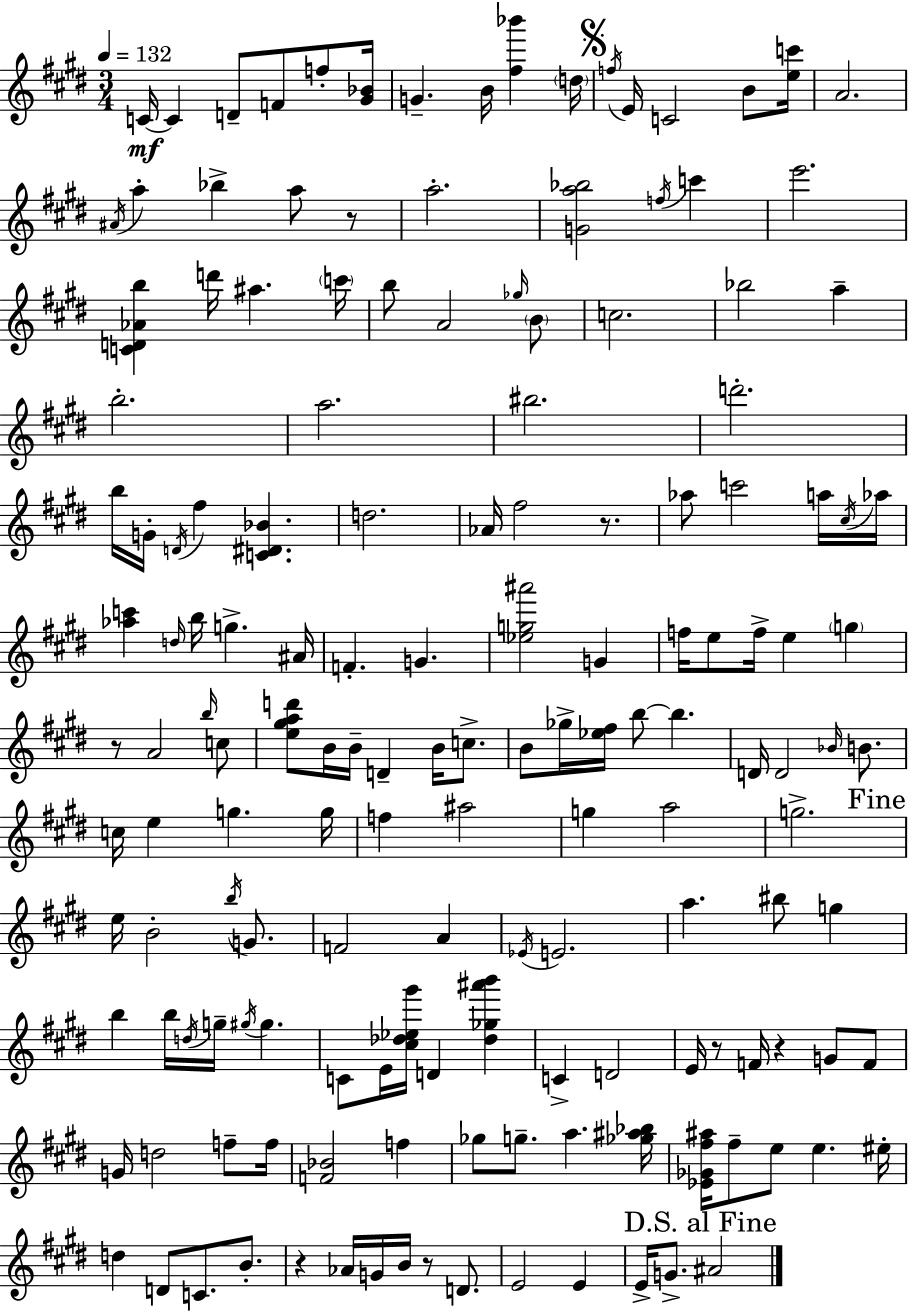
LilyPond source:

{
  \clef treble
  \numericTimeSignature
  \time 3/4
  \key e \major
  \tempo 4 = 132
  c'16~\mf c'4 d'8-- f'8 f''8-. <gis' bes'>16 | g'4.-- b'16 <fis'' bes'''>4 \parenthesize d''16 | \mark \markup { \musicglyph "scripts.segno" } \acciaccatura { f''16 } e'16 c'2 b'8 <e'' c'''>16 | a'2. | \break \acciaccatura { ais'16 } a''4-. bes''4-> a''8 r8 | a''2.-. | <g' a'' bes''>2 \acciaccatura { f''16 } c'''4 | e'''2. | \break <c' d' aes' b''>4 d'''16 ais''4. \parenthesize c'''16 | b''8 a'2 \grace { ges''16 } \parenthesize b'8 | c''2. | bes''2 a''4-- | \break b''2.-. | a''2. | bis''2. | d'''2.-. | \break b''16 g'16-. \acciaccatura { d'16 } fis''4 <c' dis' bes'>4. | d''2. | aes'16 fis''2 r8. | aes''8 c'''2 a''16 \acciaccatura { cis''16 } aes''16 | \break <aes'' c'''>4 \grace { d''16 } b''16 g''4.-> ais'16 | f'4.-. g'4. | <ees'' g'' ais'''>2 g'4 | f''16 e''8 f''16-> e''4 \parenthesize g''4 | \break r8 a'2 \grace { b''16 } c''8 | <e'' gis'' a'' d'''>8 b'16 b'16-- d'4-- b'16 c''8.-> | b'8 ges''16-> <ees'' fis''>16 b''8~ b''4. | d'16 d'2 \grace { bes'16 } b'8. | \break c''16 e''4 g''4. g''16 | f''4 ais''2 | g''4 a''2 | g''2.-> | \break \once \override Score.RehearsalMark.break-visibility = #begin-of-line-invisible \once \override Score.RehearsalMark.self-alignment-X = #RIGHT \mark "Fine" e''16 b'2-. \acciaccatura { b''16 } g'8. | f'2 a'4 | \acciaccatura { ees'16 } e'2. | a''4. bis''8 g''4 | \break b''4 b''16 \acciaccatura { d''16 } g''16-- \acciaccatura { gis''16 } gis''4. | c'8 e'16 <cis'' des'' ees'' gis'''>16 d'4 <des'' ges'' ais''' b'''>4 | c'4-> d'2 | e'16 r8 f'16 r4 g'8 f'8 | \break g'16 d''2 f''8-- f''16 | <f' bes'>2 f''4 | ges''8 g''8.-- a''4. <ges'' ais'' bes''>16 | <ees' ges' fis'' ais''>16 fis''8-- e''8 e''4. eis''16-. | \break d''4 d'8 c'8. b'8.-. | r4 aes'16 g'16 b'16 r8 d'8. | e'2 e'4 | e'16-> g'8.-> ais'2 | \break \once \override Score.RehearsalMark.break-visibility = #begin-of-line-invisible \once \override Score.RehearsalMark.self-alignment-X = #RIGHT \mark "D.S. al Fine" \bar "|."
}